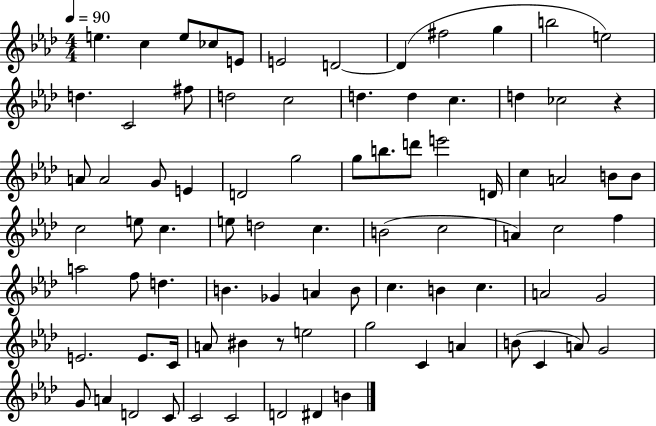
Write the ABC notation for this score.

X:1
T:
M:4/4
L:1/8
Q:1/4=90
K:Ab
=e3 c2 =e _c =E | =E4 =D4- | (=D2 ^f4 g2 | =b4 =e4) |
=d3 C4 ^f | =d4 c4 | =d3 =d2 c3 | =d2 _c4 z2 |
=A =A4 G =E2 | =D4 g4 | g =b3/2 =d' =e'4 =D/2 | c2 =A4 =B =B |
c4 =e c3 | =e =d4 c3 | (=B4 c4 | =A2) c4 f2 |
=a4 f =d3 | =B3 _G2 =A2 =B | c3 =B2 c3 | =A4 G4 |
=E6 =E3/2 C/2 | =A ^B2 z =e4 | g4 C2 =A2 | (=B C2 =A) G4 |
G =A2 =D4 C | C4 C4 | =D4 ^D2 =B2 |]